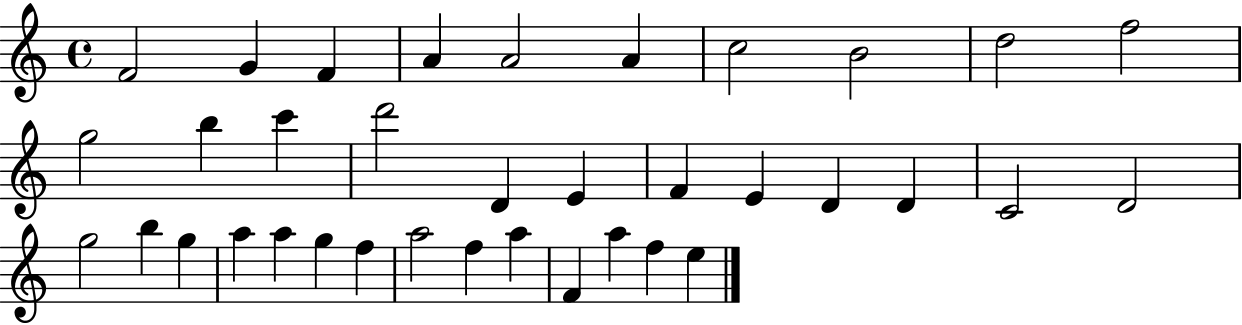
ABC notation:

X:1
T:
M:C
L:1/8
K:C
F4 G2 F2 | A2 A4 A2 | c4 B4 | d4 f4 |
g4 b2 c'2 | d'4 D2 E2 | F2 E2 D2 D2 | C4 D4 |
g4 b2 g2 | a2 a2 g2 f2 | a4 f2 a2 | F2 a2 f2 e2 |]